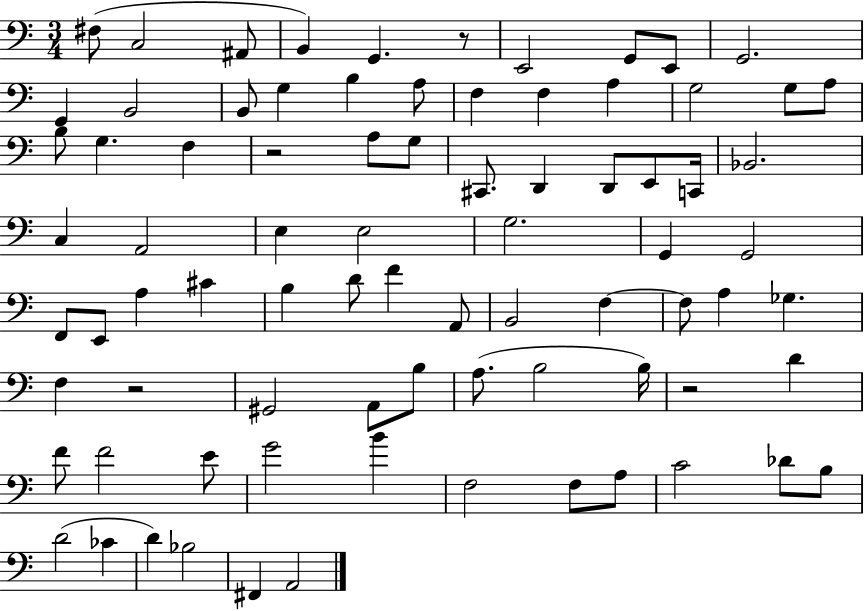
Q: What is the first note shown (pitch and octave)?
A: F#3